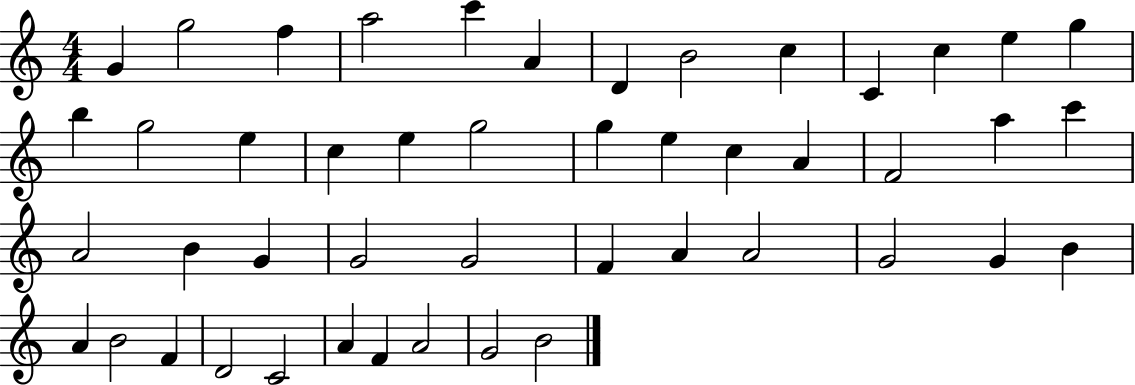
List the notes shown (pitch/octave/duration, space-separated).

G4/q G5/h F5/q A5/h C6/q A4/q D4/q B4/h C5/q C4/q C5/q E5/q G5/q B5/q G5/h E5/q C5/q E5/q G5/h G5/q E5/q C5/q A4/q F4/h A5/q C6/q A4/h B4/q G4/q G4/h G4/h F4/q A4/q A4/h G4/h G4/q B4/q A4/q B4/h F4/q D4/h C4/h A4/q F4/q A4/h G4/h B4/h